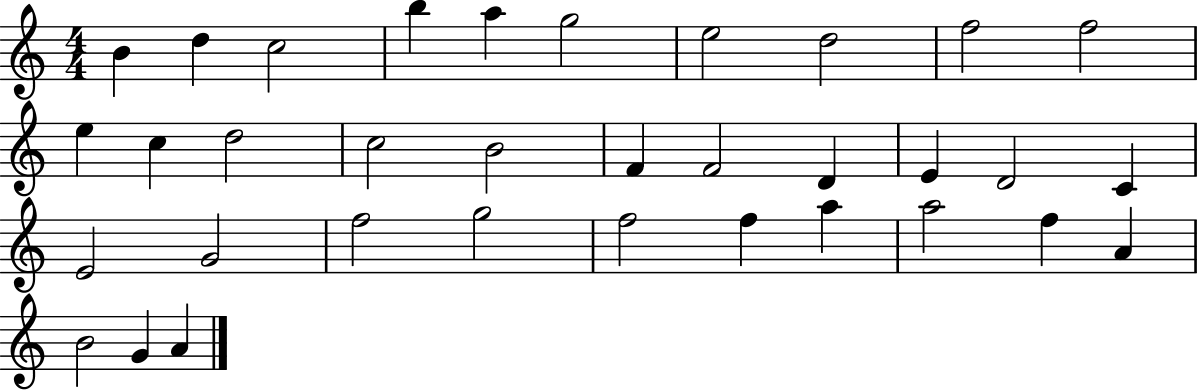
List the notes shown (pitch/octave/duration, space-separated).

B4/q D5/q C5/h B5/q A5/q G5/h E5/h D5/h F5/h F5/h E5/q C5/q D5/h C5/h B4/h F4/q F4/h D4/q E4/q D4/h C4/q E4/h G4/h F5/h G5/h F5/h F5/q A5/q A5/h F5/q A4/q B4/h G4/q A4/q